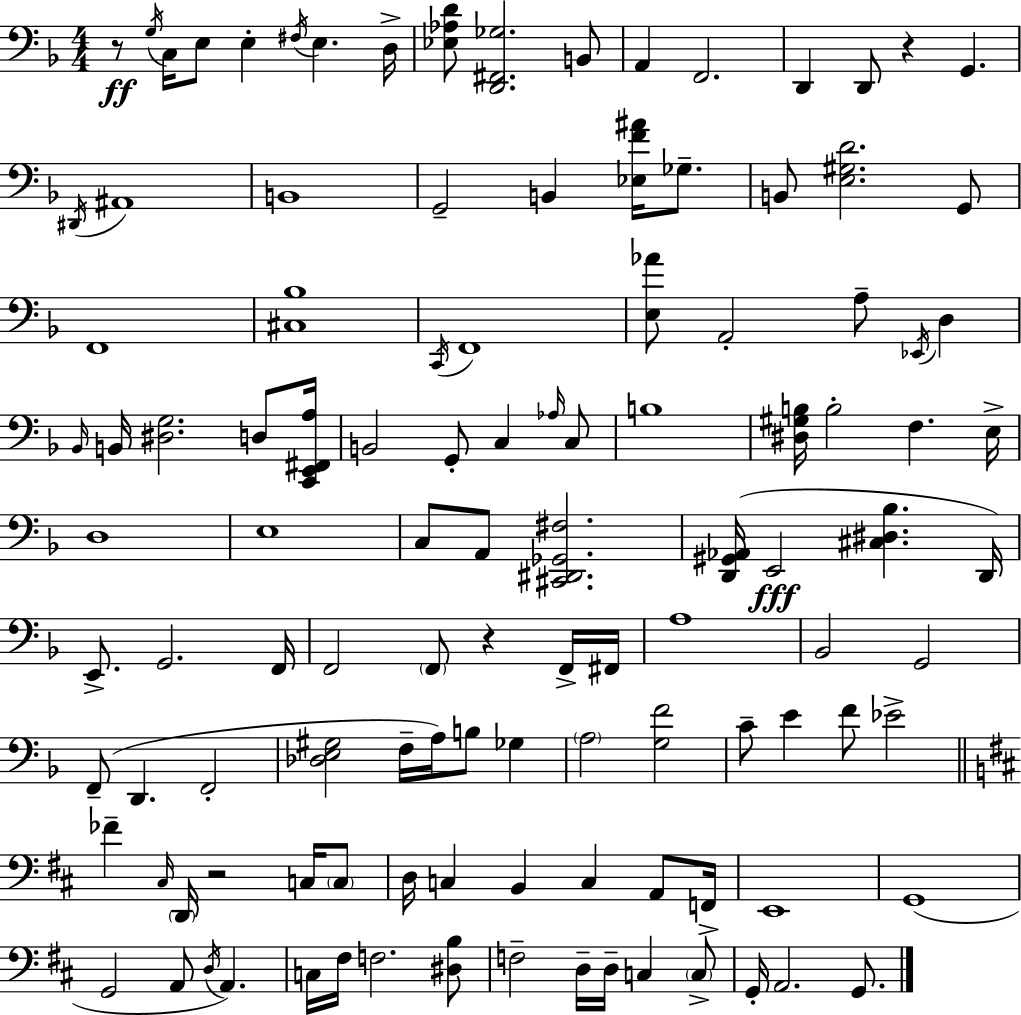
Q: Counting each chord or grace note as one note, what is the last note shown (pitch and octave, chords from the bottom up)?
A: G2